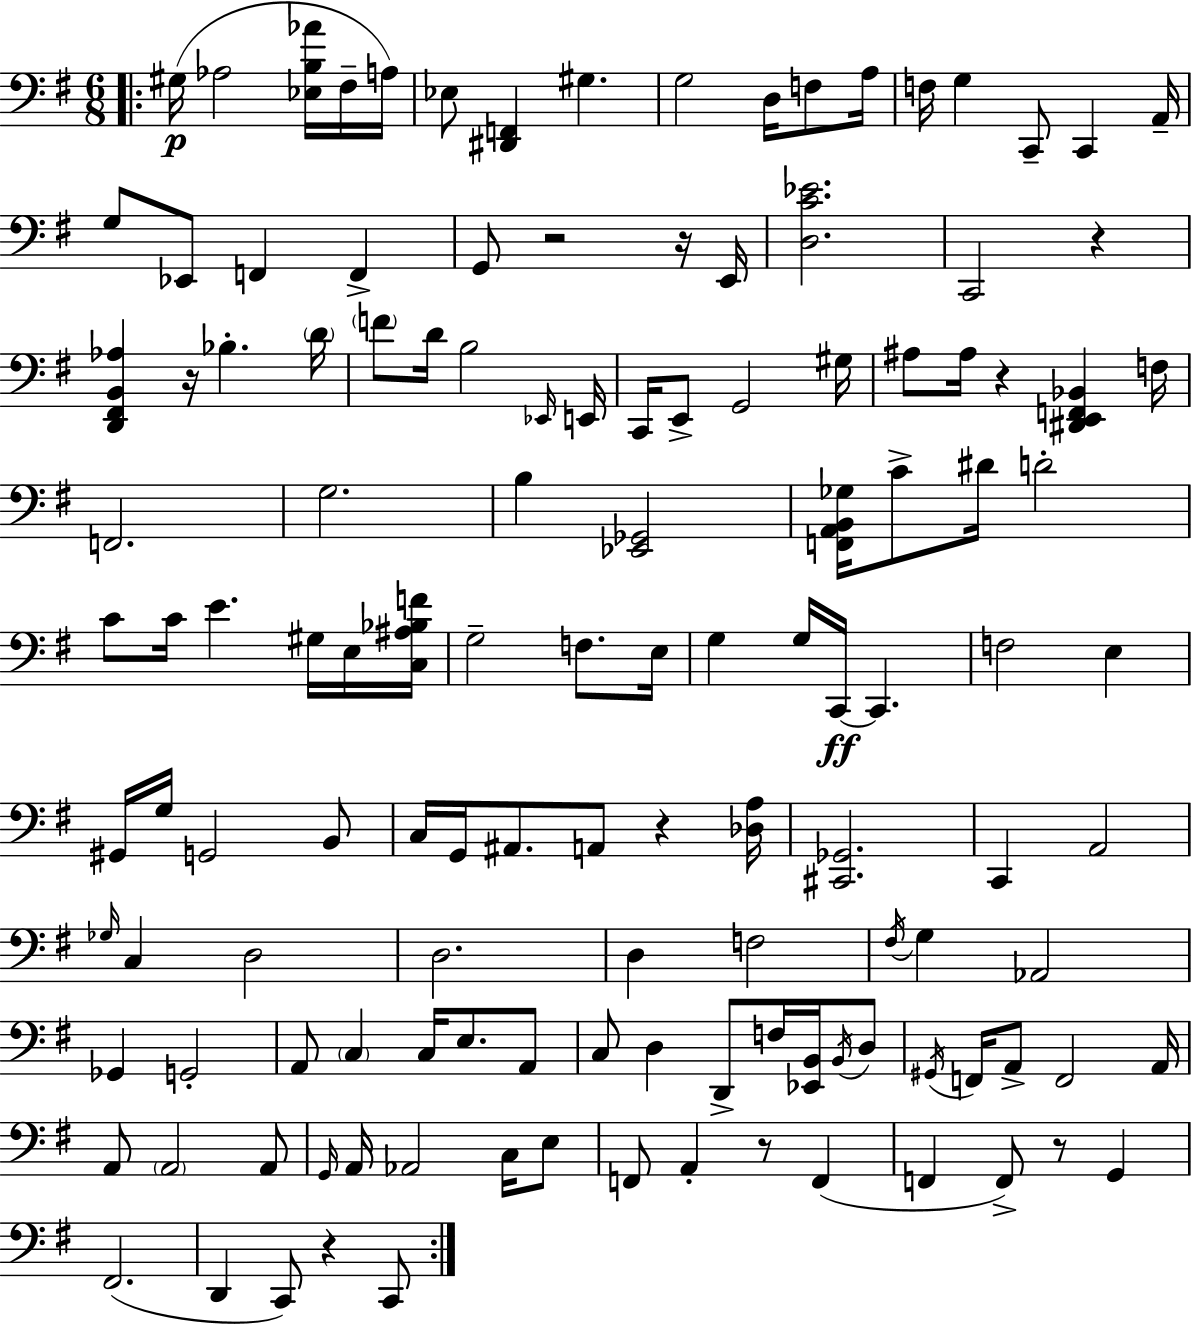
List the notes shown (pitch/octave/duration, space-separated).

G#3/s Ab3/h [Eb3,B3,Ab4]/s F#3/s A3/s Eb3/e [D#2,F2]/q G#3/q. G3/h D3/s F3/e A3/s F3/s G3/q C2/e C2/q A2/s G3/e Eb2/e F2/q F2/q G2/e R/h R/s E2/s [D3,C4,Eb4]/h. C2/h R/q [D2,F#2,B2,Ab3]/q R/s Bb3/q. D4/s F4/e D4/s B3/h {Eb2/s} E2/s C2/s E2/e G2/h G#3/s A#3/e A#3/s R/q [D#2,E2,F2,Bb2]/q F3/s F2/h. G3/h. B3/q [Eb2,Gb2]/h [F2,A2,B2,Gb3]/s C4/e D#4/s D4/h C4/e C4/s E4/q. G#3/s E3/s [C3,A#3,Bb3,F4]/s G3/h F3/e. E3/s G3/q G3/s C2/s C2/q. F3/h E3/q G#2/s G3/s G2/h B2/e C3/s G2/s A#2/e. A2/e R/q [Db3,A3]/s [C#2,Gb2]/h. C2/q A2/h {Gb3/s} C3/q D3/h D3/h. D3/q F3/h {F#3/s} G3/q Ab2/h Gb2/q G2/h A2/e C3/q C3/s E3/e. A2/e C3/e D3/q D2/e F3/s [Eb2,B2]/s {B2/s} D3/e {G#2/s} F2/s A2/e F2/h A2/s A2/e A2/h A2/e {G2/s} A2/s Ab2/h C3/s E3/e F2/e A2/q R/e F2/q F2/q F2/e R/e G2/q F#2/h. D2/q C2/e R/q C2/e